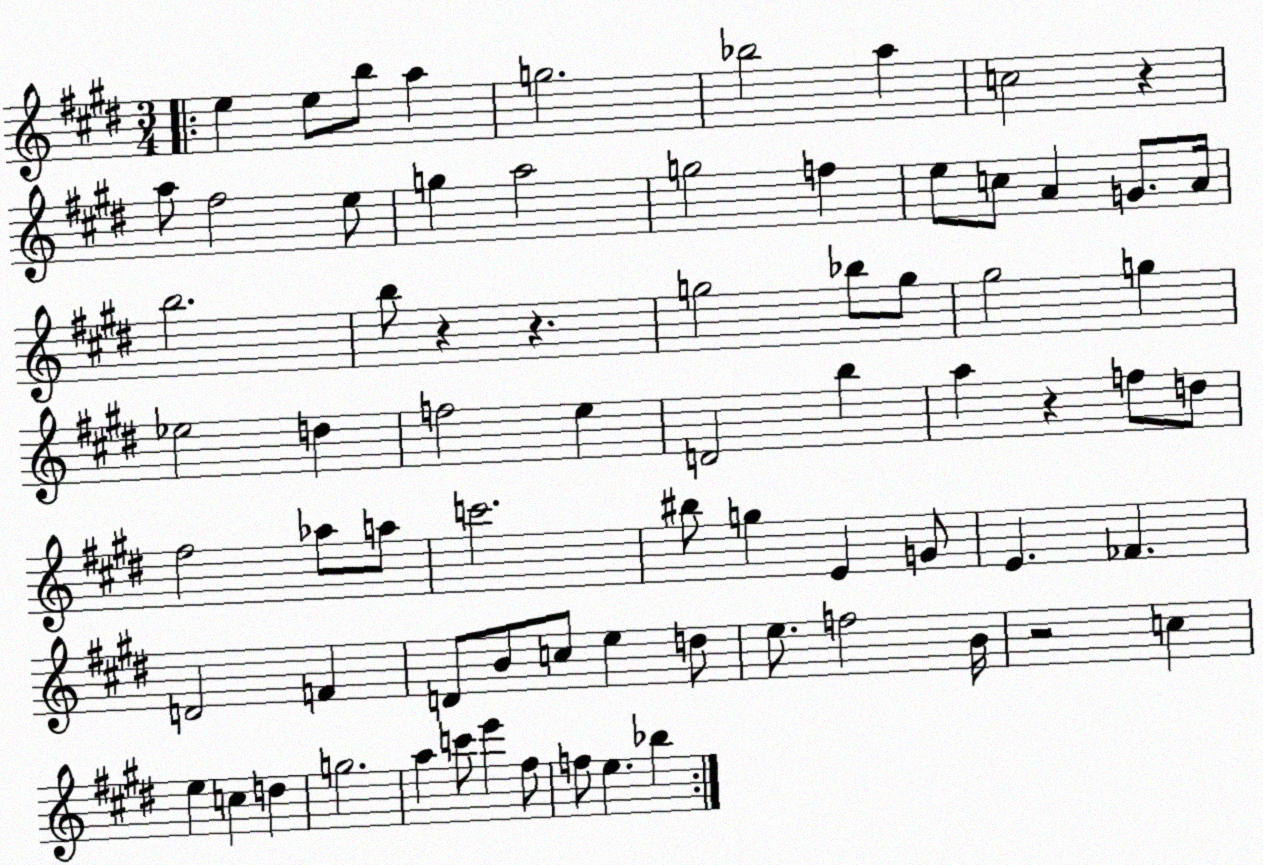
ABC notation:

X:1
T:
M:3/4
L:1/8
K:E
|: e2 e b a2 | =g6 | _b4 a2 | =c4 z2 |
a f4 e | =g2 a4 | =g4 =f2 | e =c A2 =G3/2 A/2 |
b6 | b z2 z3 | =g4 _b =g | g4 =g2 |
_e4 =d2 | =f4 e2 | =D4 b2 | a2 z2 =f =d |
f4 _a =a | =c'6 | ^b =g2 E2 =G | E3 _F3 |
=D4 =F2 | =D B =c e2 =d | e3/2 =f4 B/2 | z4 =c2 |
e2 =c2 =d2 | =g6 | a2 =c' e'2 f | =f e3 _b2 :|